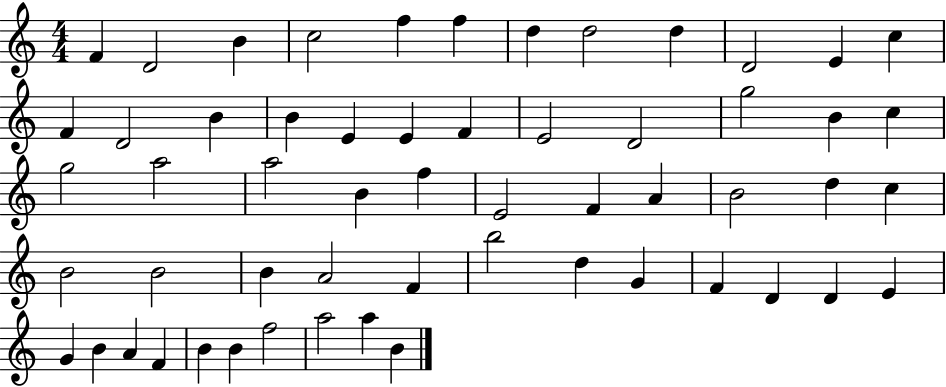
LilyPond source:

{
  \clef treble
  \numericTimeSignature
  \time 4/4
  \key c \major
  f'4 d'2 b'4 | c''2 f''4 f''4 | d''4 d''2 d''4 | d'2 e'4 c''4 | \break f'4 d'2 b'4 | b'4 e'4 e'4 f'4 | e'2 d'2 | g''2 b'4 c''4 | \break g''2 a''2 | a''2 b'4 f''4 | e'2 f'4 a'4 | b'2 d''4 c''4 | \break b'2 b'2 | b'4 a'2 f'4 | b''2 d''4 g'4 | f'4 d'4 d'4 e'4 | \break g'4 b'4 a'4 f'4 | b'4 b'4 f''2 | a''2 a''4 b'4 | \bar "|."
}